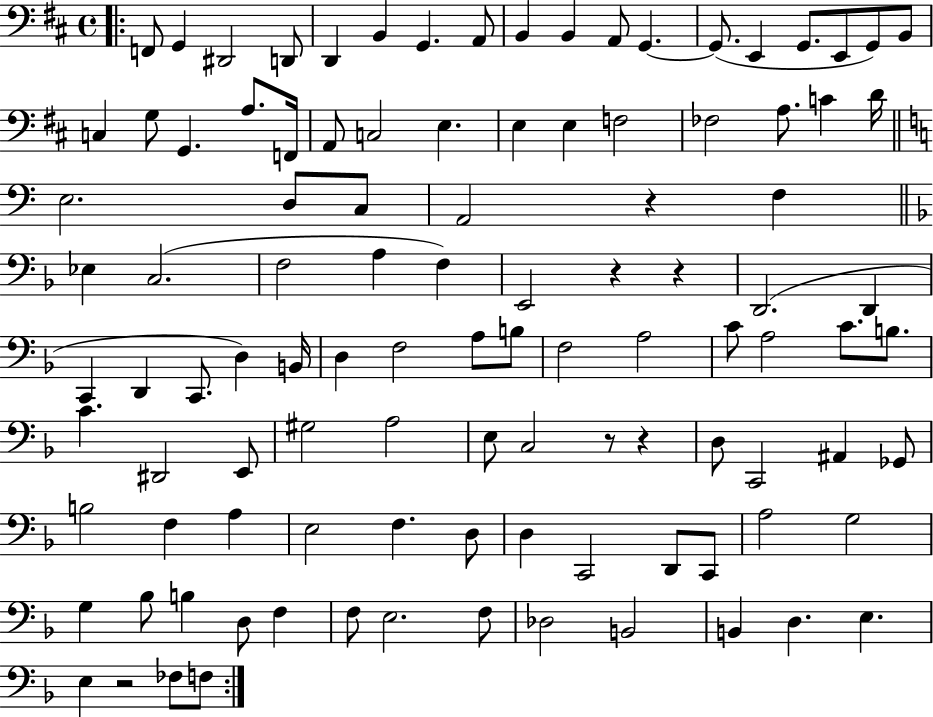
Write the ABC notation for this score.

X:1
T:
M:C
L:1/8
K:D clef=bass
|: =F,, G,,2 ^D,,4 =D,, | D,,2 B,,2 G,,3 A,, | B,,2 B,,2 A,, G,,3- | (G,,3/2 E,,2 G,,3/2 E,, G,,) B,, |
=C,2 G, G,,3 A,3/2 =F,,/2 | A,, =C,4 E,3 | E,2 E,2 =F,4 | _F,4 A,3/2 =C2 D/2 ||
K:Am clef=bass
E,6 D, C, | A,,4 z2 F,2 ||
K:F clef=bass
_E,2 (C,6 | F,4 A,2 F,2) | E,,4 z2 z2 | (D,,6 D,,2 |
C,,2 D,,2 C,,3/2 D,2) =B,,/2 | D,2 F,4 A, =B, | F,4 A,4 | C A,4 C3/2 =B,3/2 |
C3 ^D,,4 E,, | ^G,4 A,4 | E, C,4 z z2 | D, C,,4 ^A,,2 _G,, |
=B,4 F,2 A,2 | E,4 F,3 D, | D,2 C,,4 D,, C,, | A,4 G,4 |
G,2 B, =B,2 D, F,2 | F, E,6 F, | _D,4 =B,,4 | =B,,2 D,3 E,3 |
E,2 z4 _F, =F, :|